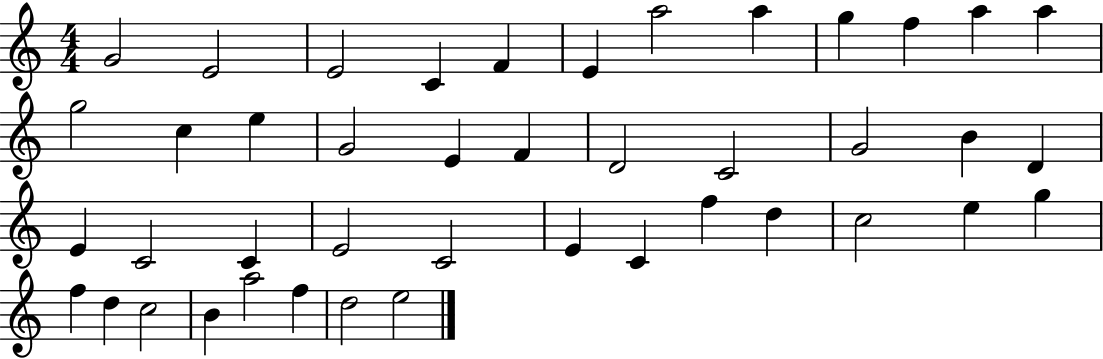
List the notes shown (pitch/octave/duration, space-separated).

G4/h E4/h E4/h C4/q F4/q E4/q A5/h A5/q G5/q F5/q A5/q A5/q G5/h C5/q E5/q G4/h E4/q F4/q D4/h C4/h G4/h B4/q D4/q E4/q C4/h C4/q E4/h C4/h E4/q C4/q F5/q D5/q C5/h E5/q G5/q F5/q D5/q C5/h B4/q A5/h F5/q D5/h E5/h